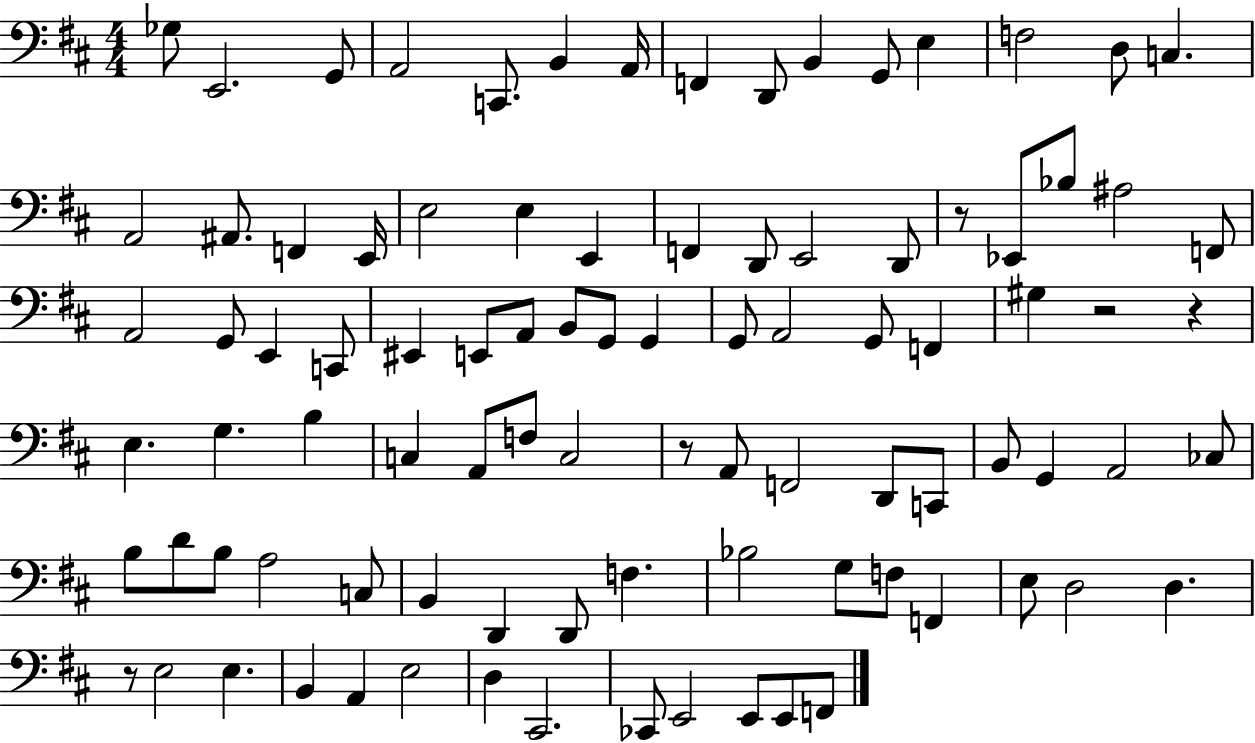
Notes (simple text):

Gb3/e E2/h. G2/e A2/h C2/e. B2/q A2/s F2/q D2/e B2/q G2/e E3/q F3/h D3/e C3/q. A2/h A#2/e. F2/q E2/s E3/h E3/q E2/q F2/q D2/e E2/h D2/e R/e Eb2/e Bb3/e A#3/h F2/e A2/h G2/e E2/q C2/e E#2/q E2/e A2/e B2/e G2/e G2/q G2/e A2/h G2/e F2/q G#3/q R/h R/q E3/q. G3/q. B3/q C3/q A2/e F3/e C3/h R/e A2/e F2/h D2/e C2/e B2/e G2/q A2/h Cb3/e B3/e D4/e B3/e A3/h C3/e B2/q D2/q D2/e F3/q. Bb3/h G3/e F3/e F2/q E3/e D3/h D3/q. R/e E3/h E3/q. B2/q A2/q E3/h D3/q C#2/h. Cb2/e E2/h E2/e E2/e F2/e